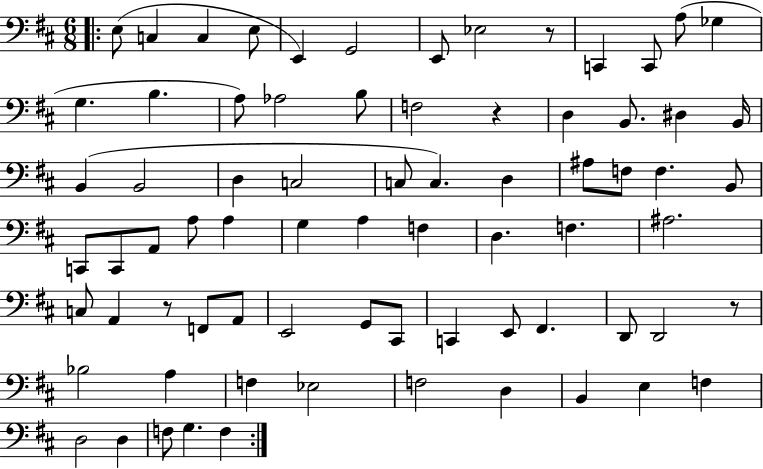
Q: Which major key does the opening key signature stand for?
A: D major